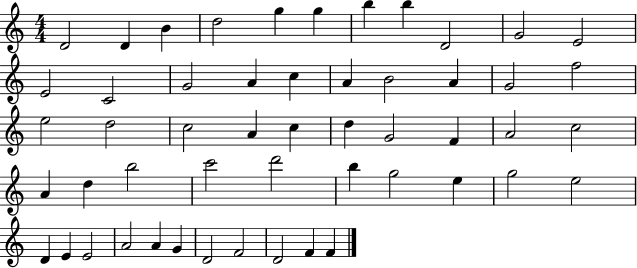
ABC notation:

X:1
T:
M:4/4
L:1/8
K:C
D4 D2 B2 | d4 g2 g2 | b2 b2 D4 | G4 E4 |
E4 C4 | G4 A2 c2 | A2 B4 A2 | G4 f4 |
e4 d4 | c4 A2 c2 | d2 G4 F2 | A4 c4 |
A2 d2 b4 | c'4 d'4 | b2 g4 e2 | g4 e4 |
D2 E2 E4 | A4 A2 G2 | D4 F4 | D4 F2 F2 |]